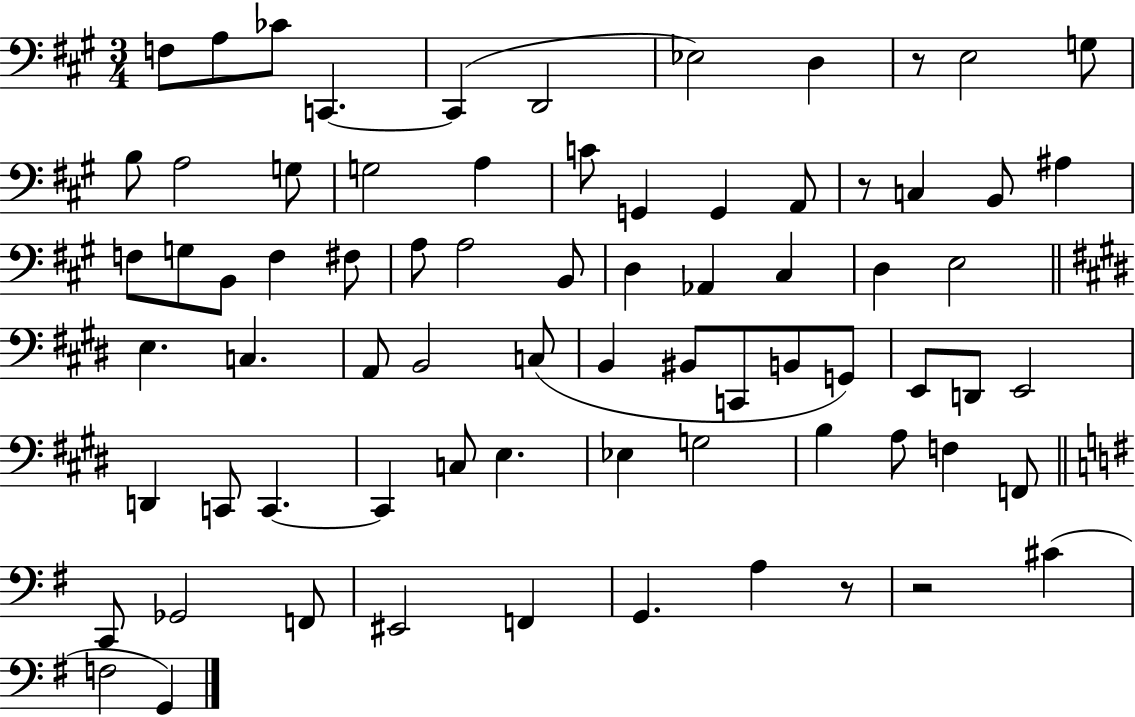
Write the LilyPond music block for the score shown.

{
  \clef bass
  \numericTimeSignature
  \time 3/4
  \key a \major
  f8 a8 ces'8 c,4.~ | c,4( d,2 | ees2) d4 | r8 e2 g8 | \break b8 a2 g8 | g2 a4 | c'8 g,4 g,4 a,8 | r8 c4 b,8 ais4 | \break f8 g8 b,8 f4 fis8 | a8 a2 b,8 | d4 aes,4 cis4 | d4 e2 | \break \bar "||" \break \key e \major e4. c4. | a,8 b,2 c8( | b,4 bis,8 c,8 b,8 g,8) | e,8 d,8 e,2 | \break d,4 c,8 c,4.~ | c,4 c8 e4. | ees4 g2 | b4 a8 f4 f,8 | \break \bar "||" \break \key g \major c,8 ges,2 f,8 | eis,2 f,4 | g,4. a4 r8 | r2 cis'4( | \break f2 g,4) | \bar "|."
}